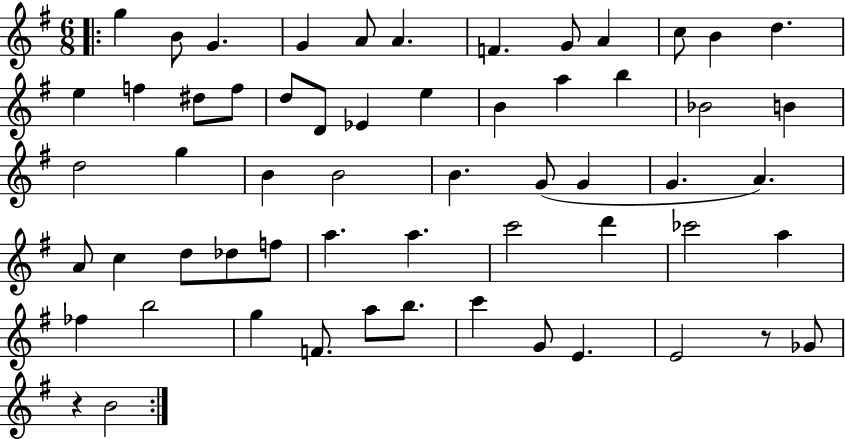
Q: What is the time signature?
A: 6/8